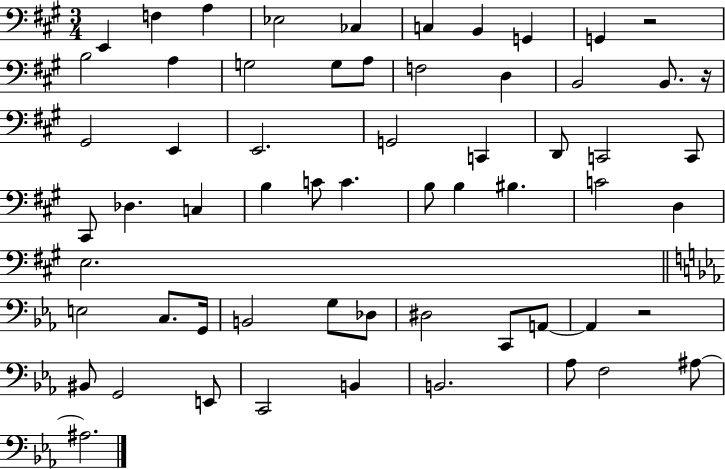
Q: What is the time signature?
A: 3/4